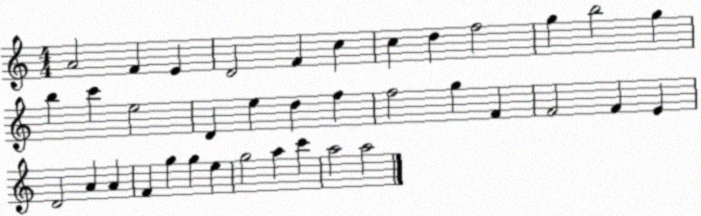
X:1
T:
M:4/4
L:1/8
K:C
A4 F2 E2 | D4 F2 c2 | c2 d2 f4 | g2 b4 g2 |
b2 c'2 e4 | D2 e2 d2 f2 | f4 g2 F2 | F4 F2 E2 |
D4 A2 A2 | F2 g2 g2 e2 | g4 a2 c'2 | a4 a4 |]